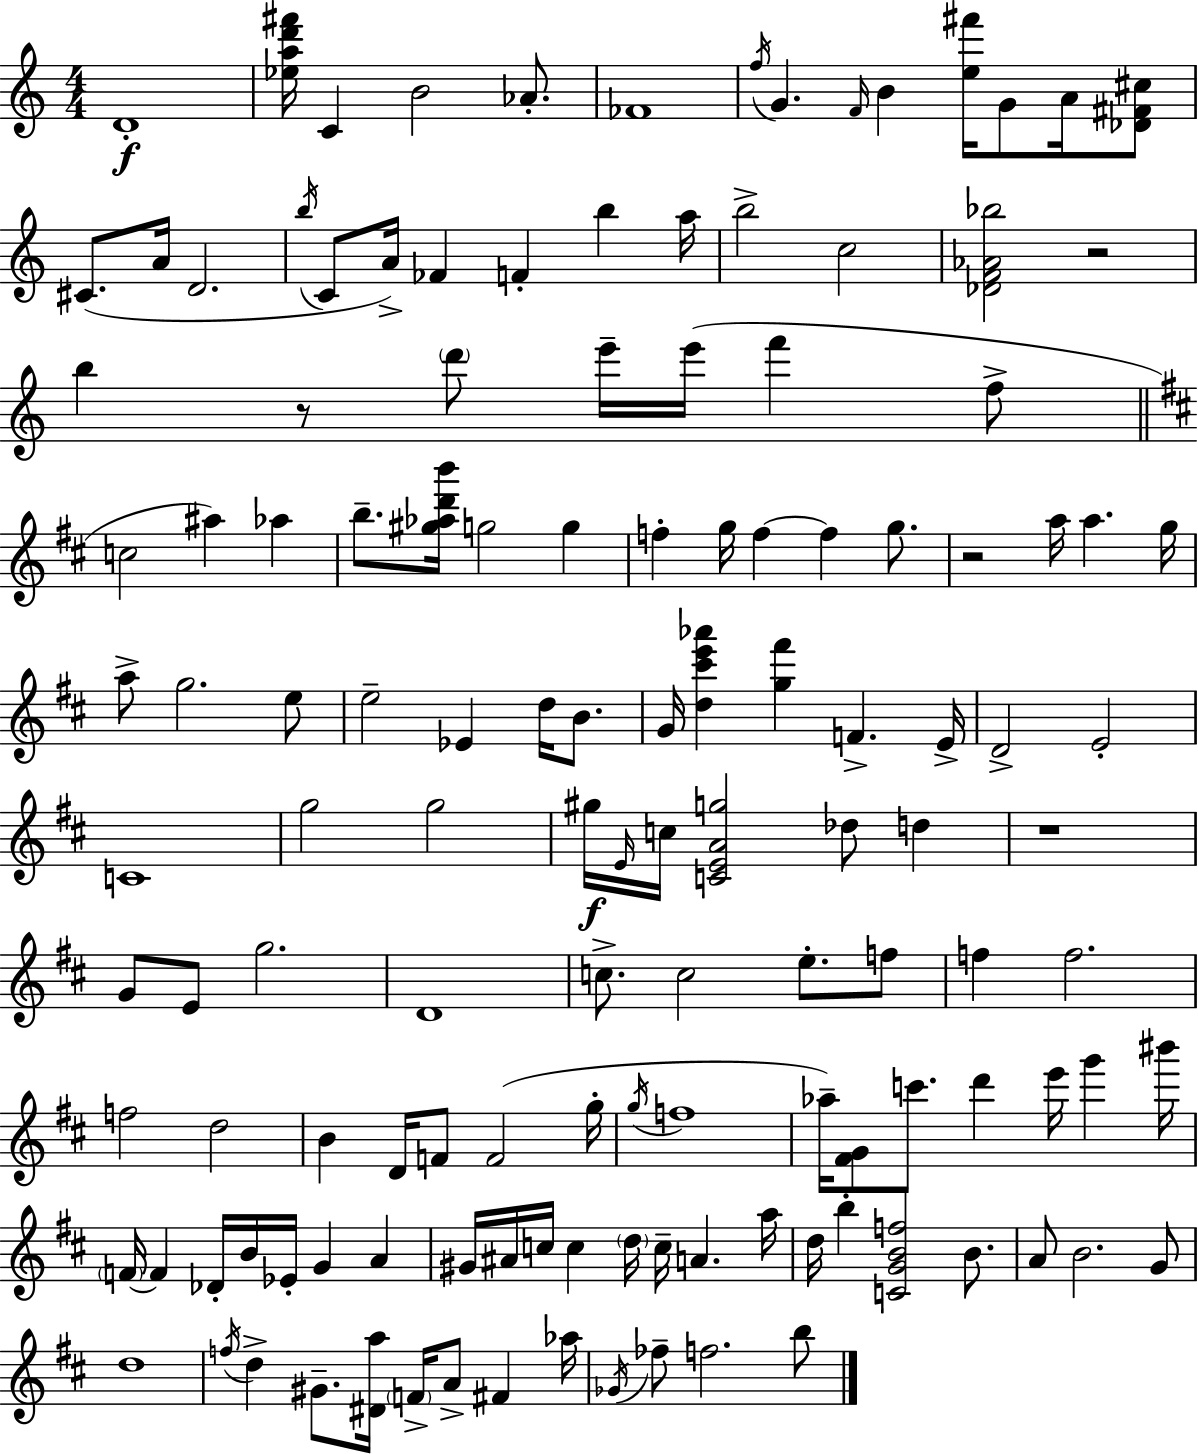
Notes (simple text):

D4/w [Eb5,A5,D6,F#6]/s C4/q B4/h Ab4/e. Fb4/w {F5/s} G4/q. {F4/s} B4/q [E5,F#6]/s G4/e A4/s [Db4,F#4,C#5]/e C#4/e. A4/s D4/h. {B5/s} C4/e A4/s Fb4/q F4/q B5/q A5/s B5/h C5/h [Db4,F4,Ab4,Bb5]/h R/h B5/q R/e D6/e E6/s E6/s F6/q F5/e C5/h A#5/q Ab5/q B5/e. [G#5,Ab5,D6,B6]/s G5/h G5/q F5/q G5/s F5/q F5/q G5/e. R/h A5/s A5/q. G5/s A5/e G5/h. E5/e E5/h Eb4/q D5/s B4/e. G4/s [D5,C#6,E6,Ab6]/q [G5,F#6]/q F4/q. E4/s D4/h E4/h C4/w G5/h G5/h G#5/s {E4/s} C5/s [C4,E4,A4,G5]/h Db5/e D5/q R/w G4/e E4/e G5/h. D4/w C5/e. C5/h E5/e. F5/e F5/q F5/h. F5/h D5/h B4/q D4/s F4/e F4/h G5/s {G5/s} F5/w Ab5/s [F#4,G4]/e C6/e. D6/q E6/s G6/q B#6/s F4/s F4/q Db4/s B4/s Eb4/s G4/q A4/q G#4/s A#4/s C5/s C5/q D5/s C5/s A4/q. A5/s D5/s B5/q [C4,G4,B4,F5]/h B4/e. A4/e B4/h. G4/e D5/w {F5/s} D5/q G#4/e. [D#4,A5]/s F4/s A4/e F#4/q Ab5/s {Gb4/s} Fb5/e F5/h. B5/e